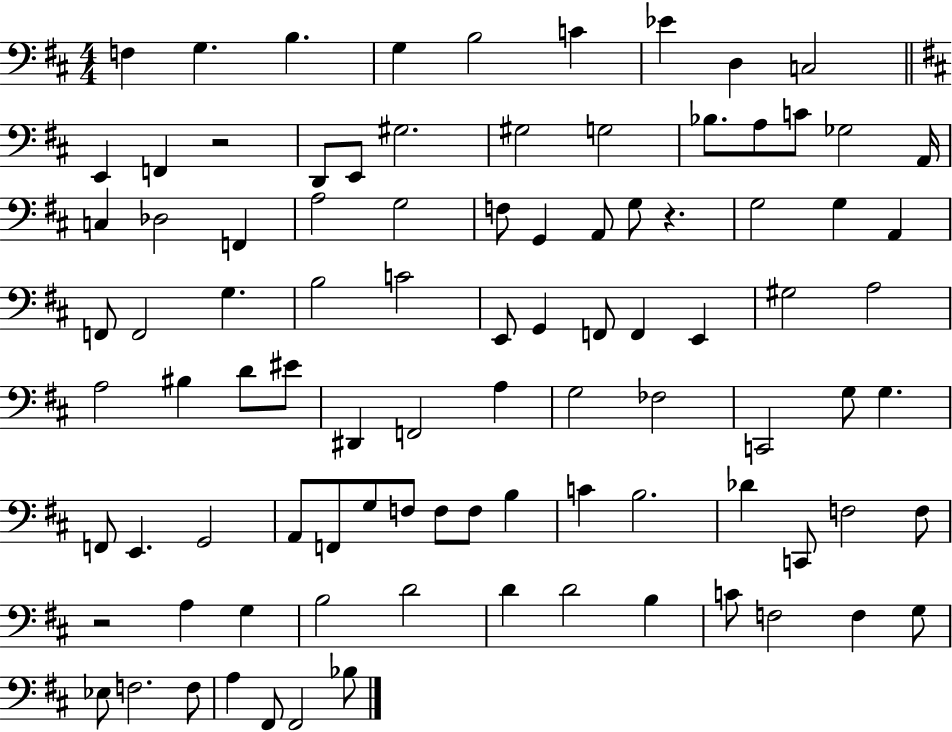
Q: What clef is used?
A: bass